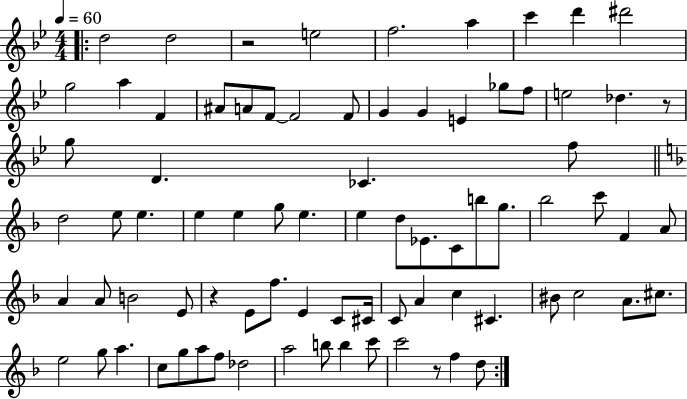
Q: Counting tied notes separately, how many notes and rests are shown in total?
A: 80